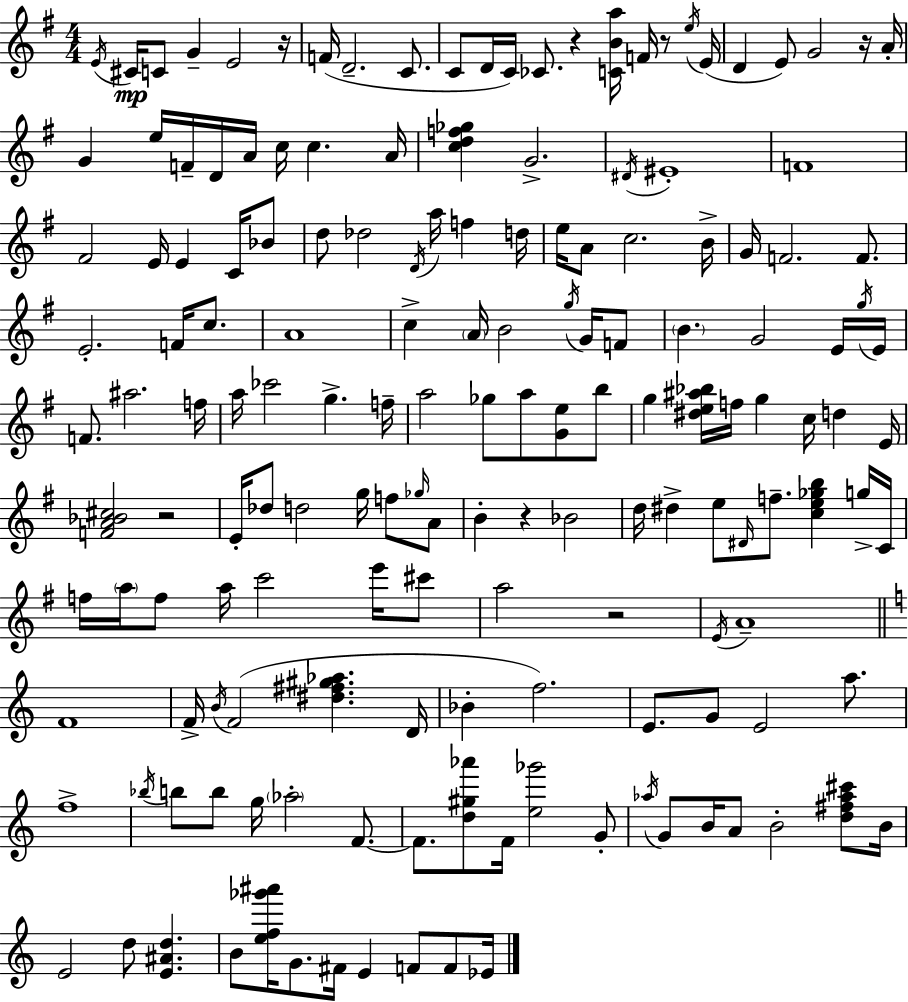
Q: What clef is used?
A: treble